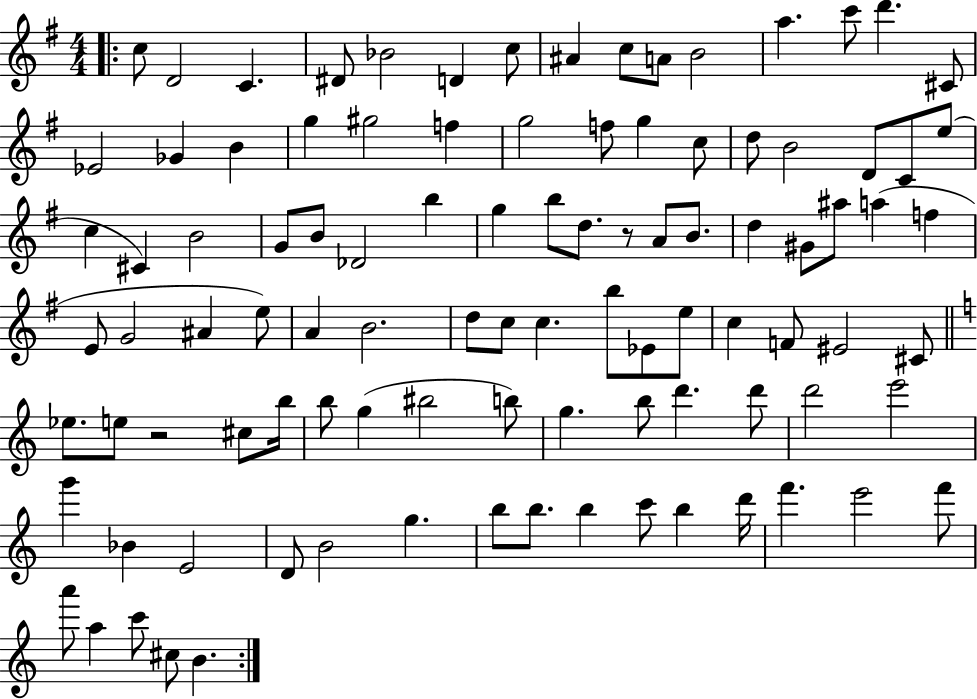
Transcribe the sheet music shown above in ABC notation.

X:1
T:
M:4/4
L:1/8
K:G
|: c D4 C3 | ^D _B4 =D2 c | ^A2 c =A B4 | a3 c' d'3 ^C |
_E4 _G2 B2 | g2 ^g4 =f2 | g4 =f g2 c | d B4 D C (e |
c2 ^C2) B4 | G B _D4 b2 | g2 b d3/2 z A B3/2 | d2 ^G ^a (=a2 =f2 |
E G4 ^A2 e) | A2 B6 | d c c3 b _E =e | c2 =F ^E4 ^C ||
K:C
_e3/2 =e z4 ^c b/2 | b (g2 ^b4 =b) | g3 b d'3 d' | d'4 e'4 |
g'2 _B2 E4 | D B4 g3 | b b3/2 b2 c' b2 d'/2 | f'3 e'4 f' |
a' a2 c' ^c B3 :|